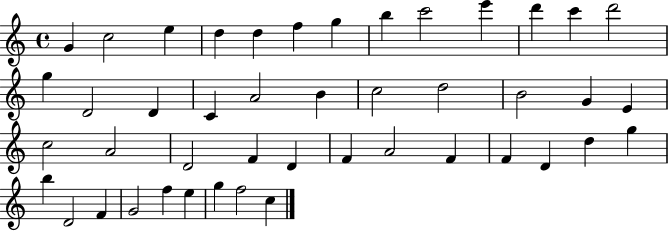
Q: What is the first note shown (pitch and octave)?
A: G4